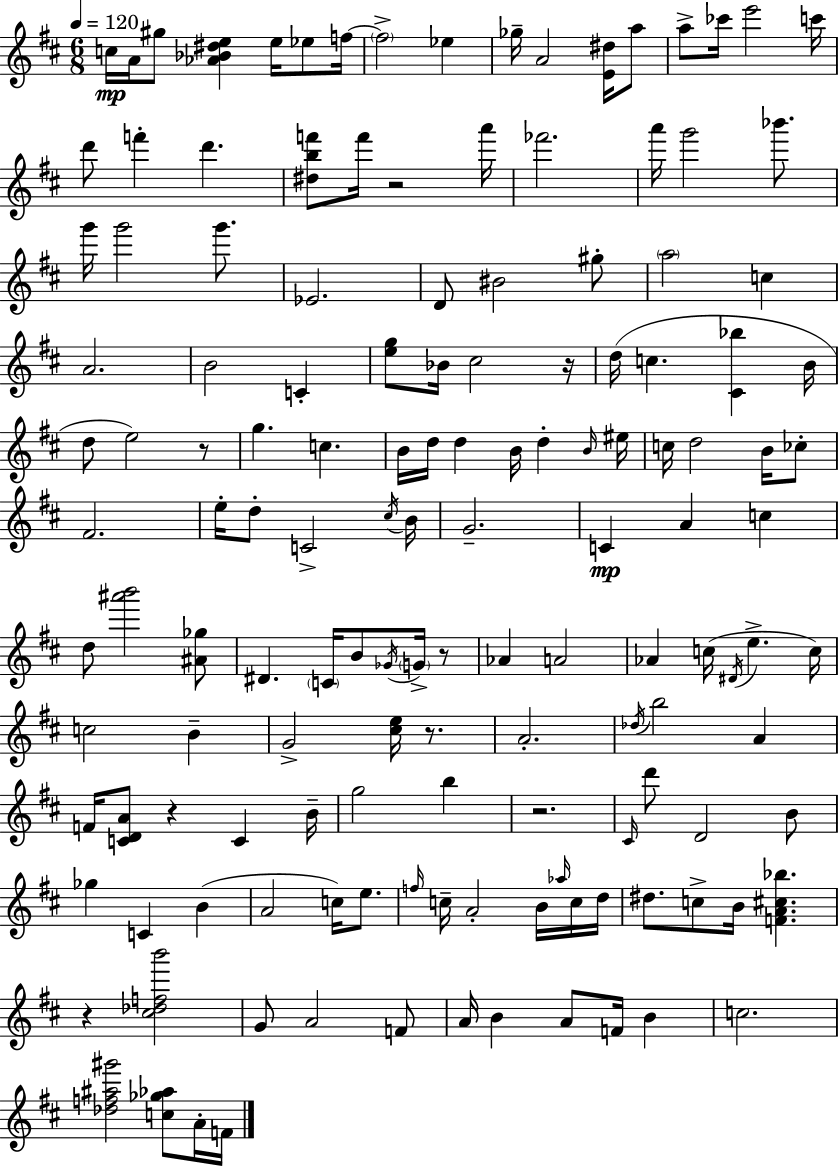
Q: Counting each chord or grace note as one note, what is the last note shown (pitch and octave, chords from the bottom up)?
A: F4